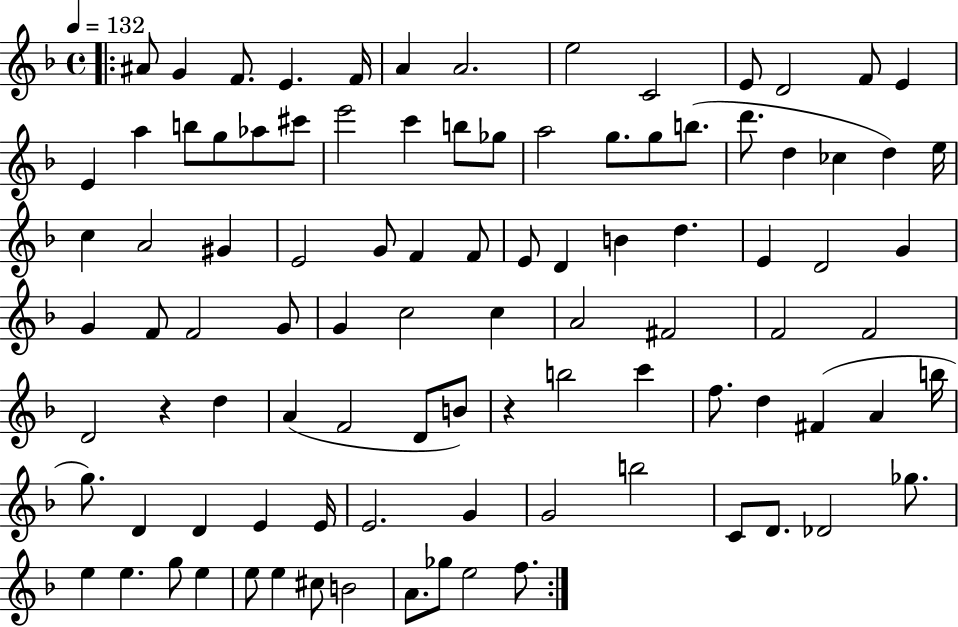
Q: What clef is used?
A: treble